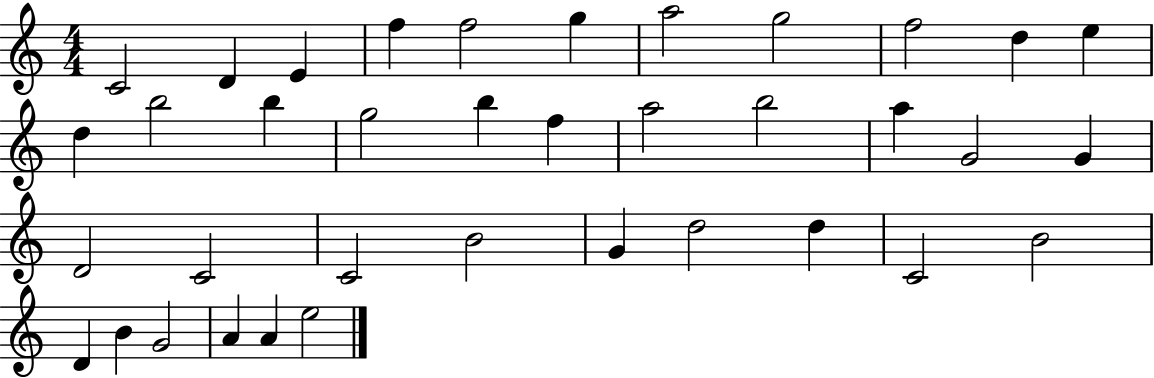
{
  \clef treble
  \numericTimeSignature
  \time 4/4
  \key c \major
  c'2 d'4 e'4 | f''4 f''2 g''4 | a''2 g''2 | f''2 d''4 e''4 | \break d''4 b''2 b''4 | g''2 b''4 f''4 | a''2 b''2 | a''4 g'2 g'4 | \break d'2 c'2 | c'2 b'2 | g'4 d''2 d''4 | c'2 b'2 | \break d'4 b'4 g'2 | a'4 a'4 e''2 | \bar "|."
}